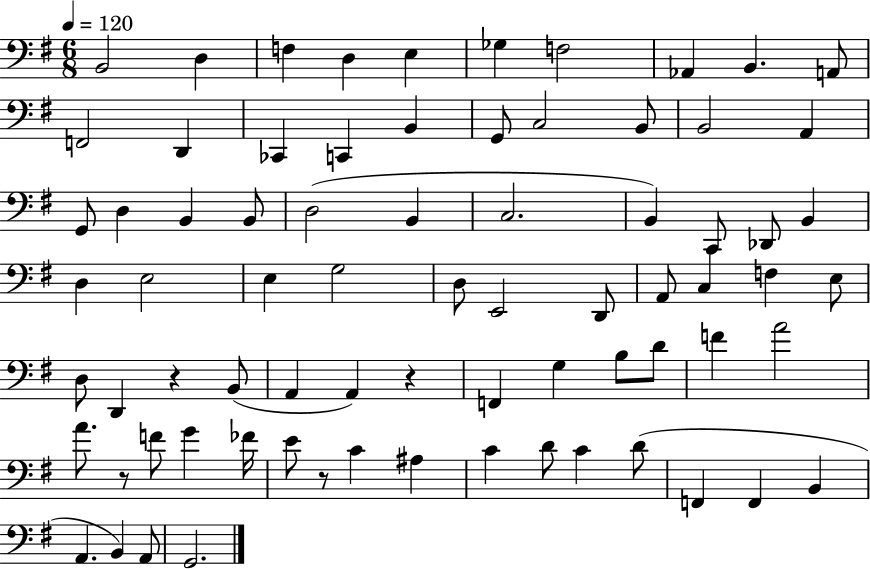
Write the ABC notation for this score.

X:1
T:
M:6/8
L:1/8
Q:1/4=120
K:G clef=bass
B,,4 D,2 | =F,2 D,2 E,2 | _G,2 =F,4 | _A,,2 B,,3 =A,, |
=F,,4 D,,2 | _C,,2 =C,,2 B,,2 | G,, C,4 B,, | B,,4 A,,2 |
G,, D,2 B,,2 B,, | (D,4 B,,2 | C,6 | B,,2) C,, _D,, B,,2 |
D,2 E,4 | E,2 G,4 | D, E,,4 D,, | A,, C,2 =F,2 E, |
D, D,,2 z2 (B,, | A,,2 A,,2) z2 | =F,,2 G,2 B, D | =F2 A4 |
A3/2 z =F G2 _F/2 | E z C2 ^A,2 | C2 D C2 (D | =F,,2 =F,,2 B,,2 |
A,,3 B,,2) A,, | G,,6 |]